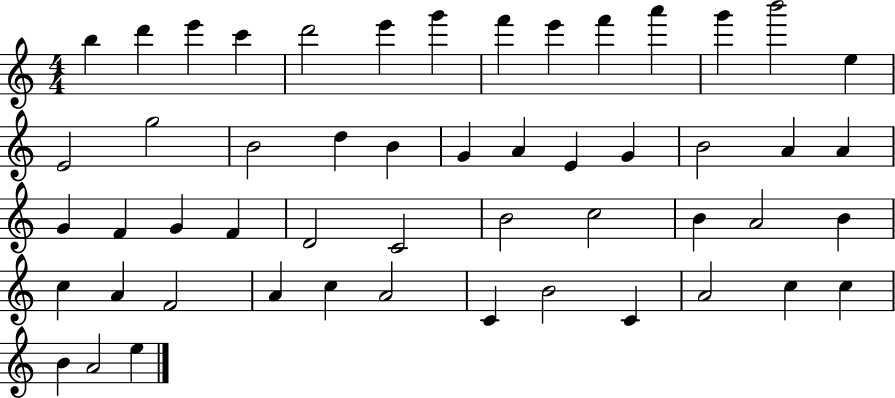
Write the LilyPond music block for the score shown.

{
  \clef treble
  \numericTimeSignature
  \time 4/4
  \key c \major
  b''4 d'''4 e'''4 c'''4 | d'''2 e'''4 g'''4 | f'''4 e'''4 f'''4 a'''4 | g'''4 b'''2 e''4 | \break e'2 g''2 | b'2 d''4 b'4 | g'4 a'4 e'4 g'4 | b'2 a'4 a'4 | \break g'4 f'4 g'4 f'4 | d'2 c'2 | b'2 c''2 | b'4 a'2 b'4 | \break c''4 a'4 f'2 | a'4 c''4 a'2 | c'4 b'2 c'4 | a'2 c''4 c''4 | \break b'4 a'2 e''4 | \bar "|."
}